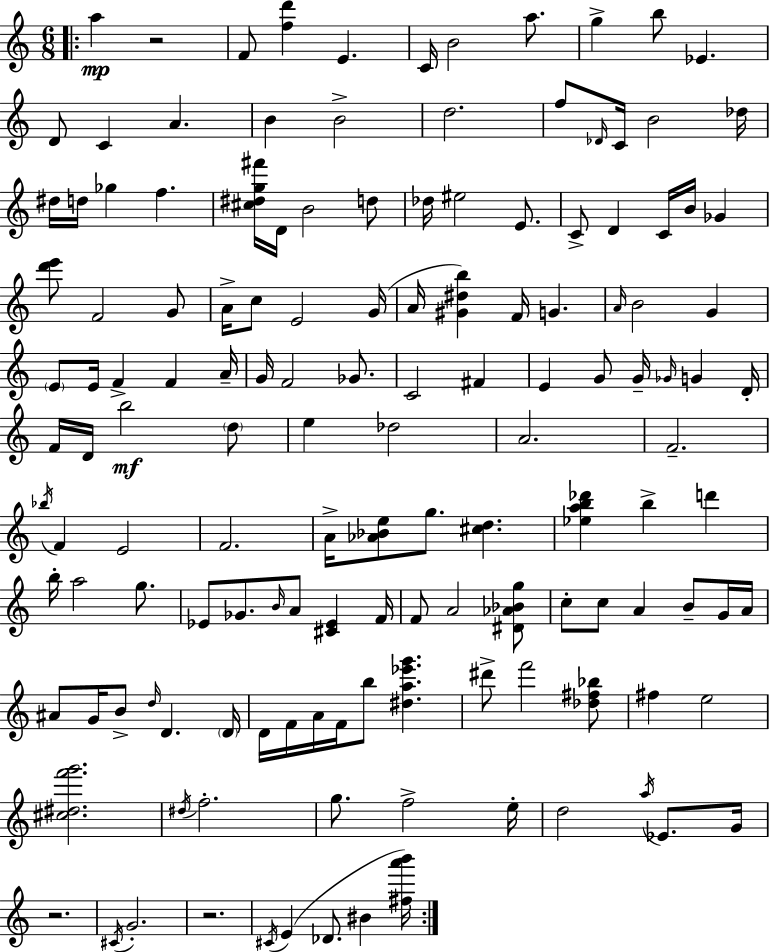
X:1
T:
M:6/8
L:1/8
K:C
|: !mp!a2 z4 | F [fd']2 E3 | C/2 B4 a3/2 | !accent!g2 b _E3 |
D C2 A3 | B2 !accent!B4 | d6 | f {_D/2} C/2 B4 _d/2 |
^d/2 =d/2 _g2 f3 | [^c^dg^f']/2 =D/2 B4 =d | _d/2 ^e4 =E3/2 | !accent!C D2 C/2 B/2 _G2 |
[d'e'] F4 G | !accent!A/2 c E4 (G/2 | A/2 [^G^db]2) F/2 =G3 | {A/2} B4 G2 |
E E/2 !accent!F2 F2 !tenuto!A/2 | G/2 F4 _G3/2 | C4 ^F2 | E2 G !tenuto!G/2 {_G/2} =G2 .D/2 |
F/2 D/2 !mf!b4 d | e2 _d4 | A6 | !tenuto!F6 |
{/_b/2} F2 E4 | F6 | !accent!A/2 [_A_Be] g3/2 [^cd]3 | [_eab_d']2 !accent!b2 =d'2 |
.b/2 a4 g3/2 | _E _G3/2 {B/2} A [^C_E]2 F/2 | F A4 [^D_A_Bg] | .c c A2 !tenuto!B G/2 A/2 |
^A G/2 !accent!B {d/2} D3 D/2 | D/2 F/2 A/2 F/2 b [^da_e'g']3 | !accent!^d' f'4 [_d^f_b] | ^f2 e4 |
[^c^df'g']6 | {/^d/2} .f6 | g3/2 !accent!f4 .e/2 | d4 {/a/2} _E3/2 G/2 |
z6 | {/^C/2} .G6 | z6 | {/^C/2} (E2 _D3/2 ^B2 [^fa'=b']/2) :|